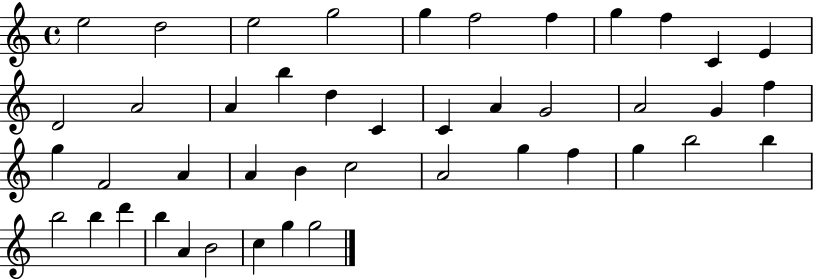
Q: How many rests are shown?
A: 0